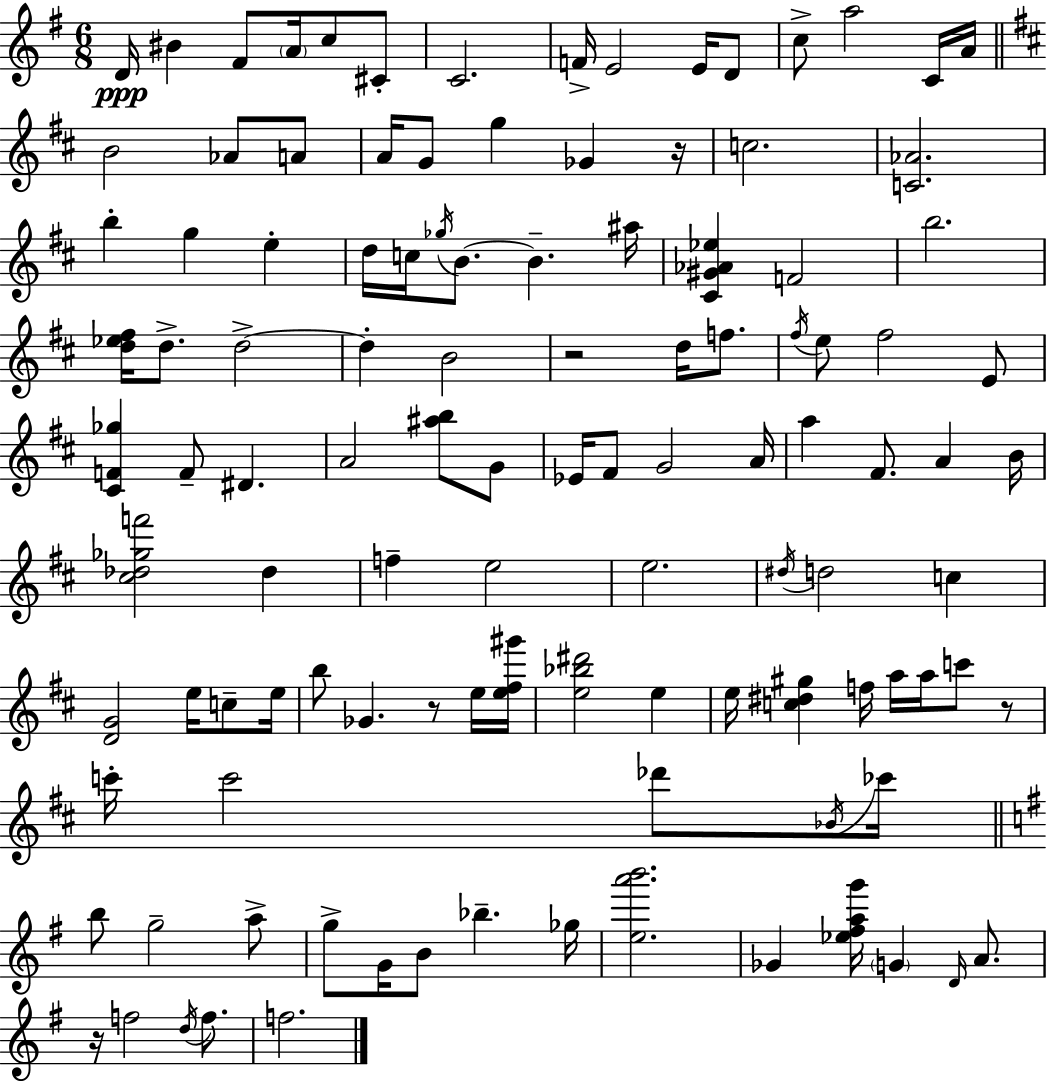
{
  \clef treble
  \numericTimeSignature
  \time 6/8
  \key g \major
  d'16\ppp bis'4 fis'8 \parenthesize a'16 c''8 cis'8-. | c'2. | f'16-> e'2 e'16 d'8 | c''8-> a''2 c'16 a'16 | \break \bar "||" \break \key b \minor b'2 aes'8 a'8 | a'16 g'8 g''4 ges'4 r16 | c''2. | <c' aes'>2. | \break b''4-. g''4 e''4-. | d''16 c''16 \acciaccatura { ges''16 } b'8.~ b'4.-- ais''16 | <cis' gis' aes' ees''>4 f'2 | b''2. | \break <d'' ees'' fis''>16 d''8.-> d''2->~ | d''4-. b'2 | r2 d''16 f''8. | \acciaccatura { fis''16 } e''8 fis''2 e'8 | \break <cis' f' ges''>4 f'8-- dis'4. | a'2 <ais'' b''>8 g'8 | ees'16 fis'8 g'2 a'16 | a''4 fis'8. a'4 b'16 | \break <cis'' des'' ges'' f'''>2 des''4 | f''4-- e''2 | e''2. | \acciaccatura { dis''16 } d''2 c''4 | \break <d' g'>2 e''16 c''8-- e''16 | b''8 ges'4. r8 e''16 <e'' fis'' gis'''>16 | <e'' bes'' dis'''>2 e''4 | e''16 <c'' dis'' gis''>4 f''16 a''16 a''16 c'''8 r8 | \break c'''16-. c'''2 des'''8 \acciaccatura { bes'16 } ces'''16 | \bar "||" \break \key g \major b''8 g''2-- a''8-> | g''8-> g'16 b'8 bes''4.-- ges''16 | <e'' a''' b'''>2. | ges'4 <ees'' fis'' a'' g'''>16 \parenthesize g'4 \grace { d'16 } a'8. | \break r16 f''2 \acciaccatura { d''16 } f''8. | f''2. | \bar "|."
}